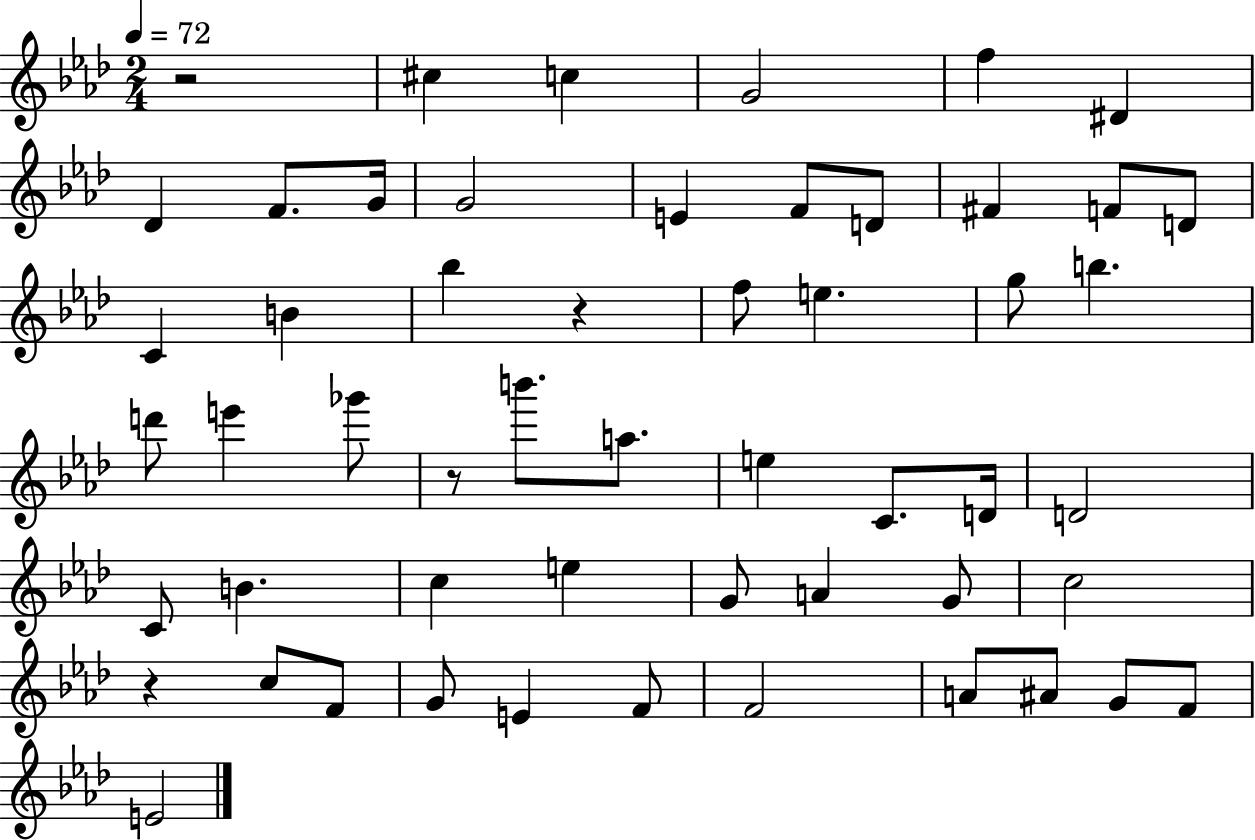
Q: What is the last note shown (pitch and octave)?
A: E4